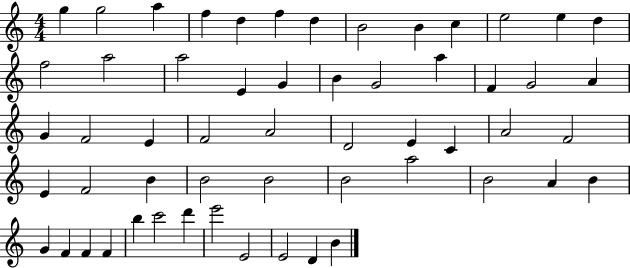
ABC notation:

X:1
T:
M:4/4
L:1/8
K:C
g2 g4 a2 | f2 d2 f2 d2 | B4 B2 c2 | e4 e2 d2 |
f4 a4 | a4 E2 G2 | B2 G4 a2 | F2 G4 A2 |
G2 F4 E2 | F4 A4 | D4 E2 C2 | A4 F4 |
E2 F4 B2 | B4 B4 | B4 a4 | B4 A2 B2 |
G2 F2 F2 F2 | b2 c'4 d'2 | e'4 E4 | E4 D2 B2 |]